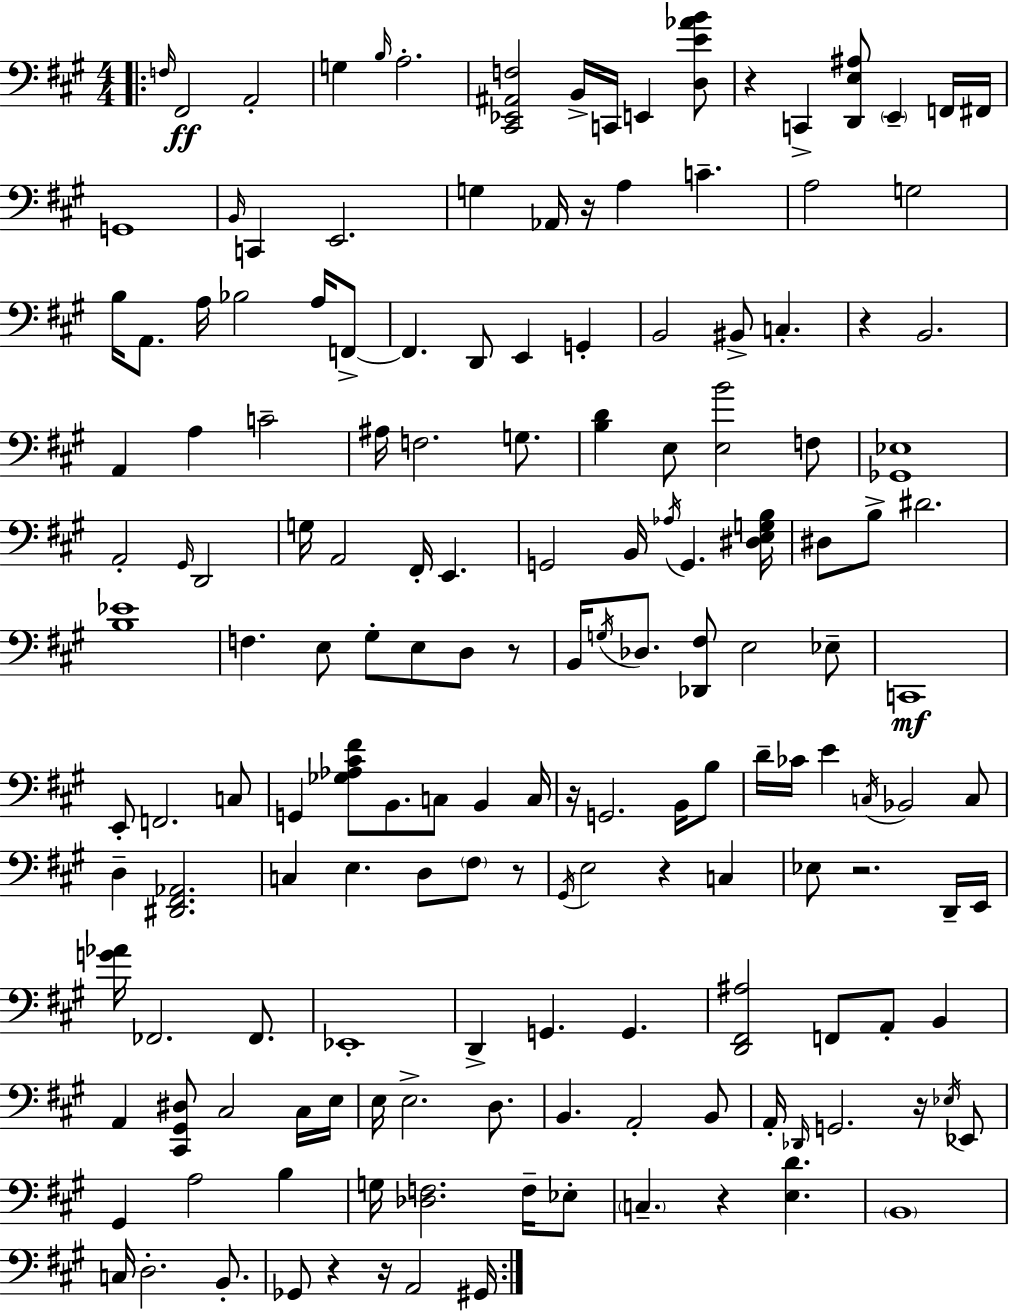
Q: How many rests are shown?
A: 12